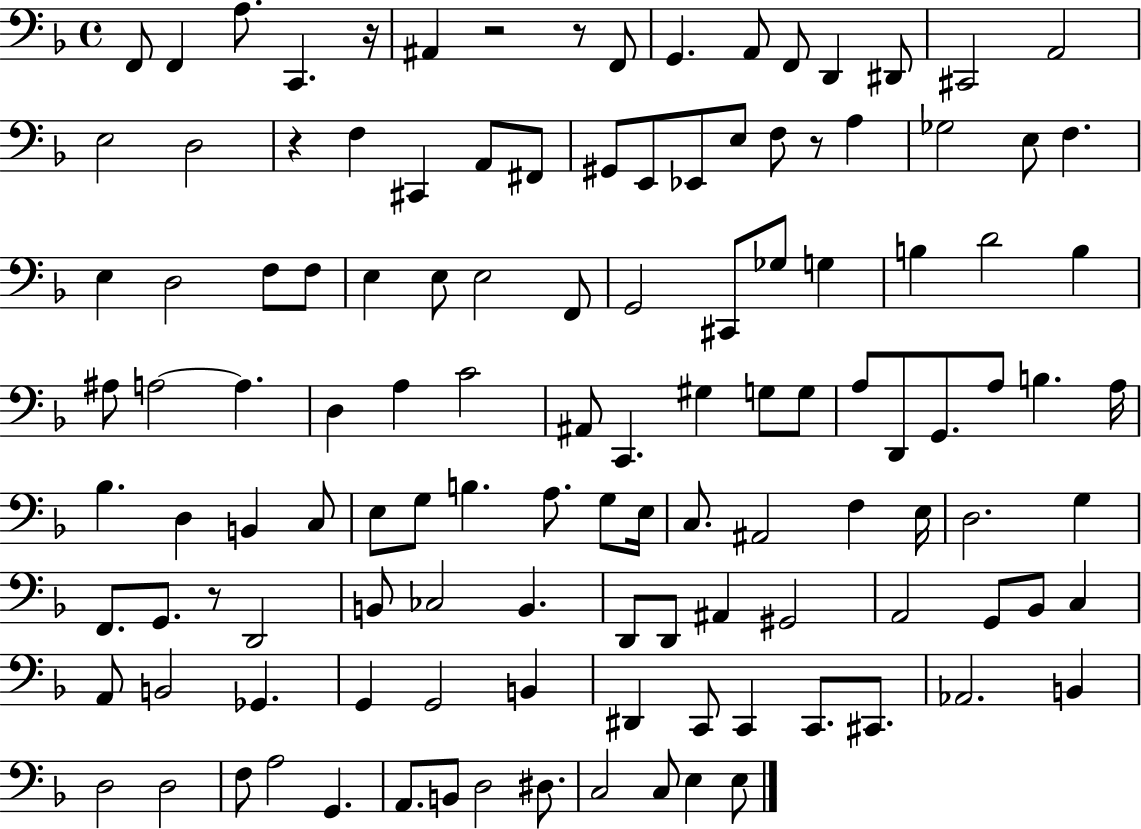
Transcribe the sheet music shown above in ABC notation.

X:1
T:
M:C
L:1/8
K:F clef=bass
F,, F,,2 A,3/2 C,,3 z/2 | ^A,,2 z4 z F,, | G,,3 A,, F,, D,,2 ^D,, | ^C,,4 A,,4 |
E,4 D,4 | z2 F,2 ^C,,2 A,, ^F,, | ^G,, E,, _E,, =E, F, z A,2 | _G,4 E, F,3 |
E,2 D,4 F, F, | E,2 E, E,4 F,, | G,,4 ^C,, _G, =G,2 | =B,2 D4 =B,2 |
^A, =A,4- =A,3 | D,2 A,2 C4 | ^A,, C,,3 ^G,2 =G, =G, | A, D,, G,,3/2 A, =B,3 A,/2 |
B,3 D,2 =B,,2 C, | E, G, =B,3 A,3/2 G, E,/2 | C,3/2 ^A,,4 F,2 E,/2 | D,6 G,2 |
F,,3/2 G,,3/2 z D,,4 | =B,, _C,4 =B,,3 | D,, D,, ^A,,2 ^G,,4 | A,,4 G,, B,, C,2 |
A,, =B,,4 _G,,3 | G,,2 G,,4 =B,,2 | ^D,,2 C,, C,,2 C,,3/2 ^C,,3/2 | _A,,6 =B,,2 |
D,4 D,4 | F, A,4 G,,3 | A,,3/2 =B,, D,4 ^D,3/2 | C,4 C, E,2 E, |]